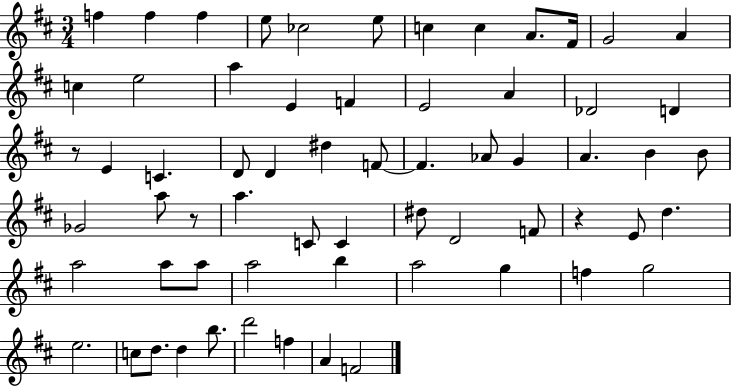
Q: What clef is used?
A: treble